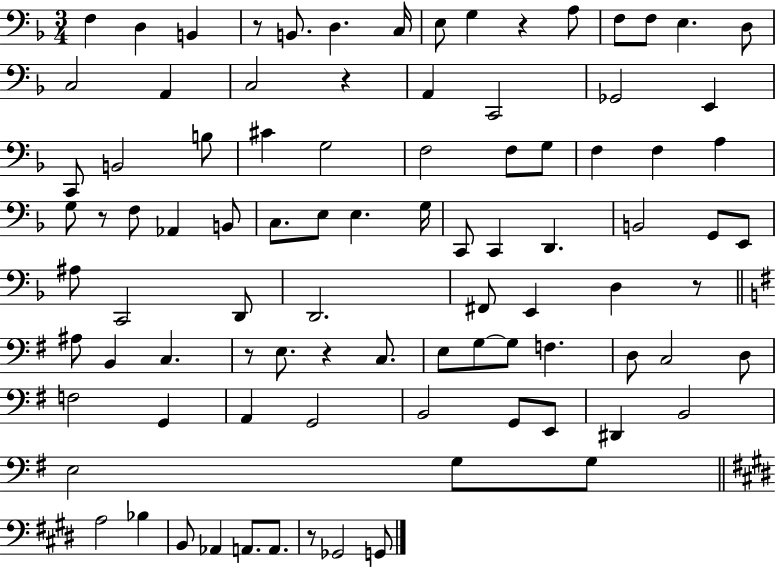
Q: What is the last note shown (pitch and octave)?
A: G2